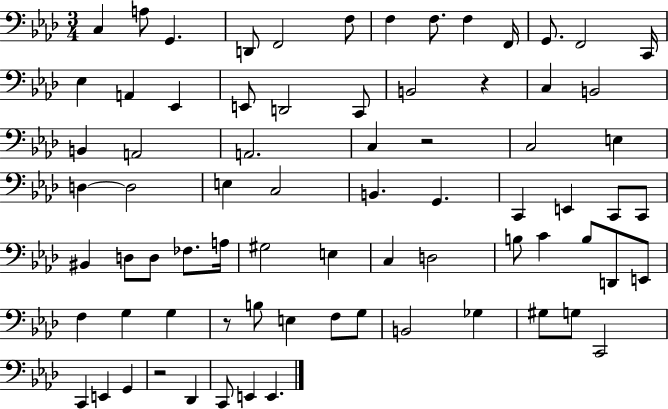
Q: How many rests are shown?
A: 4